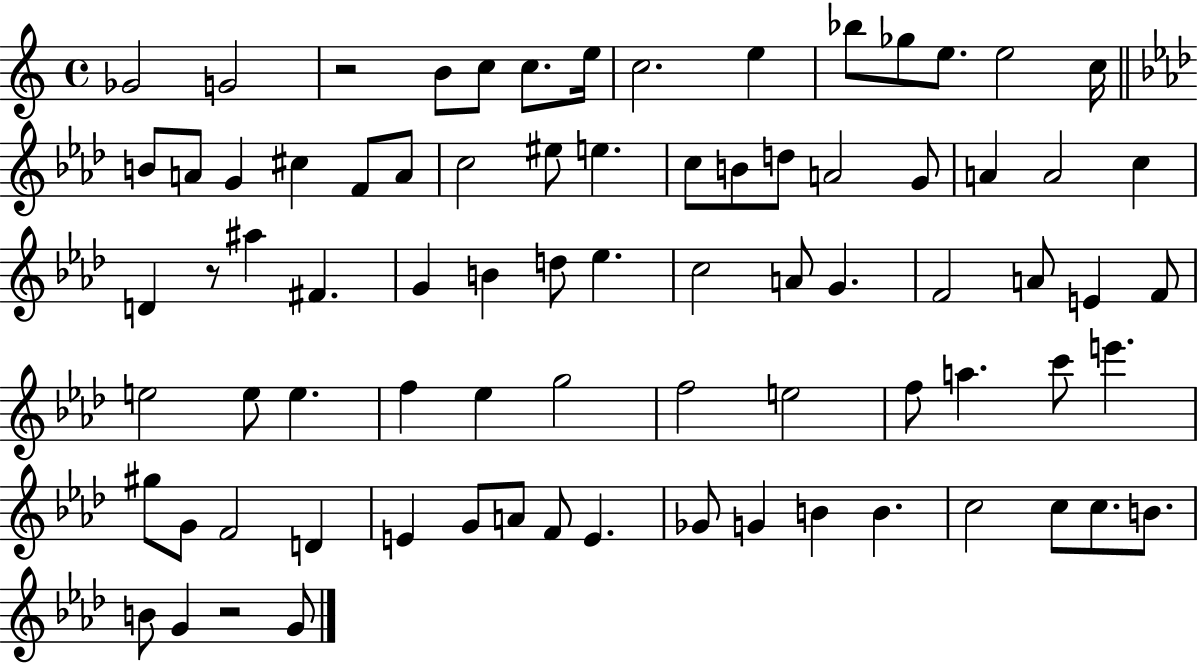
X:1
T:
M:C
L:1/8
K:C
_G4 =G4 | z4 B c c3/2 e/2 | c6 e2 | _b _g e3/2 e4 c/2 ||
K:Ab
=B =A G2 ^c2 F =A | c4 ^e =e3 | c =B =d =A4 G | =A2 =A4 c2 |
=D2 z ^a2 ^F3 | G2 =B2 =d e3 | c4 =A G3 | F4 =A =E2 F |
=e4 =e =e3 | f2 e2 g4 | f4 =e4 | f =a3 c' =e'3 |
^g =G F4 =D2 | =E2 G =A F =E3 | _G =G2 =B2 =B3 | c4 c c3/2 =B3/2 |
=B G2 z4 G |]